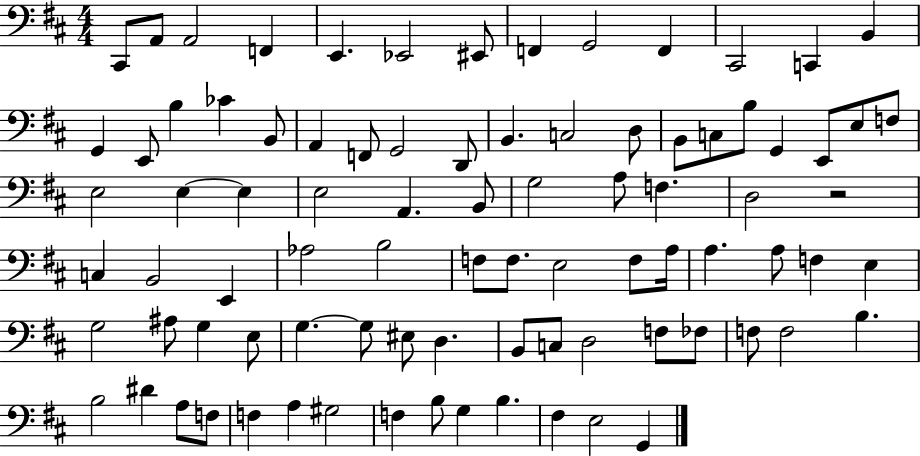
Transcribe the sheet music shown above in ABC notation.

X:1
T:
M:4/4
L:1/8
K:D clef=bass
C,, A,, A,,4 =F,,2 | E,,3 _E,,4 ^E,, | =F,,2 G,,4 =F,,2 | C,,4 =C,,2 B,,2 |
G,,2 E,, B,2 _C2 B,, | A,,2 =F,, G,,4 D,, | B,,3 =C,4 D, | B,, =C, B, G,,2 E,, E, =F, |
E,4 E,2- E,2 | E,4 A,,3 B,, | G,4 A, =F,3 | D,4 z4 |
=C,2 B,,4 E,,2 | _A,4 B,4 | =F, =F,3/2 E,4 =F, A,/2 | A,3 A, =F,2 E,2 |
G,4 ^A, G,2 E, | G,3- G, ^E, D,3 | B,, =C, D,4 =F, _F, | =F, =F,4 B,3 |
B,4 ^D2 A, =F, | =F,2 A,2 ^G,4 | =F,2 B, G,2 B,3 | F,2 E,4 G,,2 |]